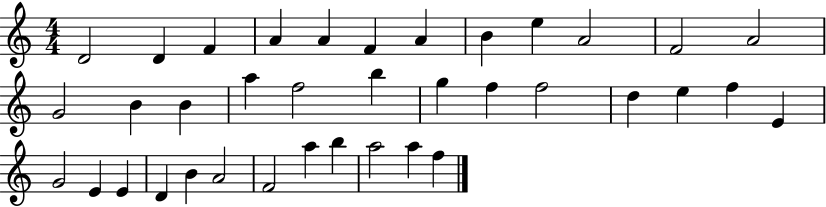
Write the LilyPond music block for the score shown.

{
  \clef treble
  \numericTimeSignature
  \time 4/4
  \key c \major
  d'2 d'4 f'4 | a'4 a'4 f'4 a'4 | b'4 e''4 a'2 | f'2 a'2 | \break g'2 b'4 b'4 | a''4 f''2 b''4 | g''4 f''4 f''2 | d''4 e''4 f''4 e'4 | \break g'2 e'4 e'4 | d'4 b'4 a'2 | f'2 a''4 b''4 | a''2 a''4 f''4 | \break \bar "|."
}